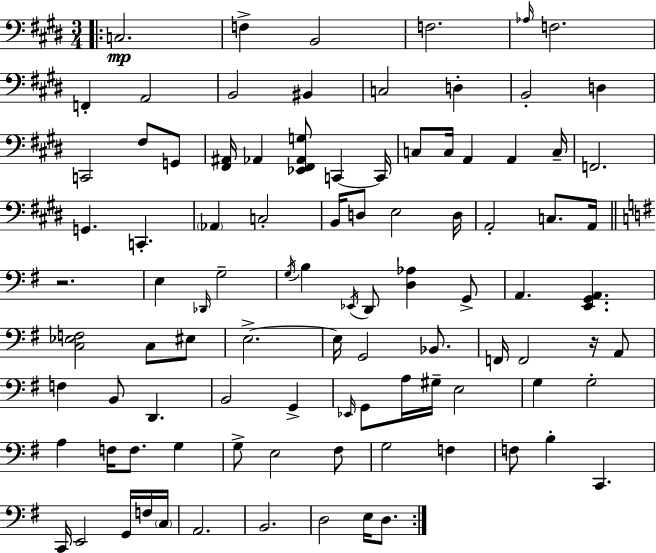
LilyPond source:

{
  \clef bass
  \numericTimeSignature
  \time 3/4
  \key e \major
  \repeat volta 2 { \bar ".|:" c2.\mp | f4-> b,2 | f2. | \grace { aes16 } f2. | \break f,4-. a,2 | b,2 bis,4 | c2 d4-. | b,2-. d4 | \break c,2 fis8 g,8 | <fis, ais,>16 aes,4 <ees, fis, aes, g>8 c,4~ c,16 | c8 c16 a,4 a,4 c16-- | f,2. | \break g,4. c,4.-. | \parenthesize aes,4 c2-. | b,16 d8 e2 d16 | a,2-. c8. a,16 | \break \bar "||" \break \key g \major r2. | e4 \grace { des,16 } g2-- | \acciaccatura { g16 } b4 \acciaccatura { ees,16 } d,8 <d aes>4 g,8-> | a,4. <e, g, a,>4. | \break <c ees f>2 c8 eis8 | e2.->~ | e16 g,2 bes,8. | f,16 f,2 r16 a,8 | \break f4 b,8 d,4. | b,2 g,4-> | \grace { ees,16 } g,8 a16 gis16-- e2 | g4 g2-. | \break a4 f16 f8. g4 | g8-> e2 fis8 | g2 f4 | f8 b4-. c,4. | \break c,16 e,2 g,16 f16 \parenthesize c16 | a,2. | b,2. | d2 e16 d8. | \break }
}